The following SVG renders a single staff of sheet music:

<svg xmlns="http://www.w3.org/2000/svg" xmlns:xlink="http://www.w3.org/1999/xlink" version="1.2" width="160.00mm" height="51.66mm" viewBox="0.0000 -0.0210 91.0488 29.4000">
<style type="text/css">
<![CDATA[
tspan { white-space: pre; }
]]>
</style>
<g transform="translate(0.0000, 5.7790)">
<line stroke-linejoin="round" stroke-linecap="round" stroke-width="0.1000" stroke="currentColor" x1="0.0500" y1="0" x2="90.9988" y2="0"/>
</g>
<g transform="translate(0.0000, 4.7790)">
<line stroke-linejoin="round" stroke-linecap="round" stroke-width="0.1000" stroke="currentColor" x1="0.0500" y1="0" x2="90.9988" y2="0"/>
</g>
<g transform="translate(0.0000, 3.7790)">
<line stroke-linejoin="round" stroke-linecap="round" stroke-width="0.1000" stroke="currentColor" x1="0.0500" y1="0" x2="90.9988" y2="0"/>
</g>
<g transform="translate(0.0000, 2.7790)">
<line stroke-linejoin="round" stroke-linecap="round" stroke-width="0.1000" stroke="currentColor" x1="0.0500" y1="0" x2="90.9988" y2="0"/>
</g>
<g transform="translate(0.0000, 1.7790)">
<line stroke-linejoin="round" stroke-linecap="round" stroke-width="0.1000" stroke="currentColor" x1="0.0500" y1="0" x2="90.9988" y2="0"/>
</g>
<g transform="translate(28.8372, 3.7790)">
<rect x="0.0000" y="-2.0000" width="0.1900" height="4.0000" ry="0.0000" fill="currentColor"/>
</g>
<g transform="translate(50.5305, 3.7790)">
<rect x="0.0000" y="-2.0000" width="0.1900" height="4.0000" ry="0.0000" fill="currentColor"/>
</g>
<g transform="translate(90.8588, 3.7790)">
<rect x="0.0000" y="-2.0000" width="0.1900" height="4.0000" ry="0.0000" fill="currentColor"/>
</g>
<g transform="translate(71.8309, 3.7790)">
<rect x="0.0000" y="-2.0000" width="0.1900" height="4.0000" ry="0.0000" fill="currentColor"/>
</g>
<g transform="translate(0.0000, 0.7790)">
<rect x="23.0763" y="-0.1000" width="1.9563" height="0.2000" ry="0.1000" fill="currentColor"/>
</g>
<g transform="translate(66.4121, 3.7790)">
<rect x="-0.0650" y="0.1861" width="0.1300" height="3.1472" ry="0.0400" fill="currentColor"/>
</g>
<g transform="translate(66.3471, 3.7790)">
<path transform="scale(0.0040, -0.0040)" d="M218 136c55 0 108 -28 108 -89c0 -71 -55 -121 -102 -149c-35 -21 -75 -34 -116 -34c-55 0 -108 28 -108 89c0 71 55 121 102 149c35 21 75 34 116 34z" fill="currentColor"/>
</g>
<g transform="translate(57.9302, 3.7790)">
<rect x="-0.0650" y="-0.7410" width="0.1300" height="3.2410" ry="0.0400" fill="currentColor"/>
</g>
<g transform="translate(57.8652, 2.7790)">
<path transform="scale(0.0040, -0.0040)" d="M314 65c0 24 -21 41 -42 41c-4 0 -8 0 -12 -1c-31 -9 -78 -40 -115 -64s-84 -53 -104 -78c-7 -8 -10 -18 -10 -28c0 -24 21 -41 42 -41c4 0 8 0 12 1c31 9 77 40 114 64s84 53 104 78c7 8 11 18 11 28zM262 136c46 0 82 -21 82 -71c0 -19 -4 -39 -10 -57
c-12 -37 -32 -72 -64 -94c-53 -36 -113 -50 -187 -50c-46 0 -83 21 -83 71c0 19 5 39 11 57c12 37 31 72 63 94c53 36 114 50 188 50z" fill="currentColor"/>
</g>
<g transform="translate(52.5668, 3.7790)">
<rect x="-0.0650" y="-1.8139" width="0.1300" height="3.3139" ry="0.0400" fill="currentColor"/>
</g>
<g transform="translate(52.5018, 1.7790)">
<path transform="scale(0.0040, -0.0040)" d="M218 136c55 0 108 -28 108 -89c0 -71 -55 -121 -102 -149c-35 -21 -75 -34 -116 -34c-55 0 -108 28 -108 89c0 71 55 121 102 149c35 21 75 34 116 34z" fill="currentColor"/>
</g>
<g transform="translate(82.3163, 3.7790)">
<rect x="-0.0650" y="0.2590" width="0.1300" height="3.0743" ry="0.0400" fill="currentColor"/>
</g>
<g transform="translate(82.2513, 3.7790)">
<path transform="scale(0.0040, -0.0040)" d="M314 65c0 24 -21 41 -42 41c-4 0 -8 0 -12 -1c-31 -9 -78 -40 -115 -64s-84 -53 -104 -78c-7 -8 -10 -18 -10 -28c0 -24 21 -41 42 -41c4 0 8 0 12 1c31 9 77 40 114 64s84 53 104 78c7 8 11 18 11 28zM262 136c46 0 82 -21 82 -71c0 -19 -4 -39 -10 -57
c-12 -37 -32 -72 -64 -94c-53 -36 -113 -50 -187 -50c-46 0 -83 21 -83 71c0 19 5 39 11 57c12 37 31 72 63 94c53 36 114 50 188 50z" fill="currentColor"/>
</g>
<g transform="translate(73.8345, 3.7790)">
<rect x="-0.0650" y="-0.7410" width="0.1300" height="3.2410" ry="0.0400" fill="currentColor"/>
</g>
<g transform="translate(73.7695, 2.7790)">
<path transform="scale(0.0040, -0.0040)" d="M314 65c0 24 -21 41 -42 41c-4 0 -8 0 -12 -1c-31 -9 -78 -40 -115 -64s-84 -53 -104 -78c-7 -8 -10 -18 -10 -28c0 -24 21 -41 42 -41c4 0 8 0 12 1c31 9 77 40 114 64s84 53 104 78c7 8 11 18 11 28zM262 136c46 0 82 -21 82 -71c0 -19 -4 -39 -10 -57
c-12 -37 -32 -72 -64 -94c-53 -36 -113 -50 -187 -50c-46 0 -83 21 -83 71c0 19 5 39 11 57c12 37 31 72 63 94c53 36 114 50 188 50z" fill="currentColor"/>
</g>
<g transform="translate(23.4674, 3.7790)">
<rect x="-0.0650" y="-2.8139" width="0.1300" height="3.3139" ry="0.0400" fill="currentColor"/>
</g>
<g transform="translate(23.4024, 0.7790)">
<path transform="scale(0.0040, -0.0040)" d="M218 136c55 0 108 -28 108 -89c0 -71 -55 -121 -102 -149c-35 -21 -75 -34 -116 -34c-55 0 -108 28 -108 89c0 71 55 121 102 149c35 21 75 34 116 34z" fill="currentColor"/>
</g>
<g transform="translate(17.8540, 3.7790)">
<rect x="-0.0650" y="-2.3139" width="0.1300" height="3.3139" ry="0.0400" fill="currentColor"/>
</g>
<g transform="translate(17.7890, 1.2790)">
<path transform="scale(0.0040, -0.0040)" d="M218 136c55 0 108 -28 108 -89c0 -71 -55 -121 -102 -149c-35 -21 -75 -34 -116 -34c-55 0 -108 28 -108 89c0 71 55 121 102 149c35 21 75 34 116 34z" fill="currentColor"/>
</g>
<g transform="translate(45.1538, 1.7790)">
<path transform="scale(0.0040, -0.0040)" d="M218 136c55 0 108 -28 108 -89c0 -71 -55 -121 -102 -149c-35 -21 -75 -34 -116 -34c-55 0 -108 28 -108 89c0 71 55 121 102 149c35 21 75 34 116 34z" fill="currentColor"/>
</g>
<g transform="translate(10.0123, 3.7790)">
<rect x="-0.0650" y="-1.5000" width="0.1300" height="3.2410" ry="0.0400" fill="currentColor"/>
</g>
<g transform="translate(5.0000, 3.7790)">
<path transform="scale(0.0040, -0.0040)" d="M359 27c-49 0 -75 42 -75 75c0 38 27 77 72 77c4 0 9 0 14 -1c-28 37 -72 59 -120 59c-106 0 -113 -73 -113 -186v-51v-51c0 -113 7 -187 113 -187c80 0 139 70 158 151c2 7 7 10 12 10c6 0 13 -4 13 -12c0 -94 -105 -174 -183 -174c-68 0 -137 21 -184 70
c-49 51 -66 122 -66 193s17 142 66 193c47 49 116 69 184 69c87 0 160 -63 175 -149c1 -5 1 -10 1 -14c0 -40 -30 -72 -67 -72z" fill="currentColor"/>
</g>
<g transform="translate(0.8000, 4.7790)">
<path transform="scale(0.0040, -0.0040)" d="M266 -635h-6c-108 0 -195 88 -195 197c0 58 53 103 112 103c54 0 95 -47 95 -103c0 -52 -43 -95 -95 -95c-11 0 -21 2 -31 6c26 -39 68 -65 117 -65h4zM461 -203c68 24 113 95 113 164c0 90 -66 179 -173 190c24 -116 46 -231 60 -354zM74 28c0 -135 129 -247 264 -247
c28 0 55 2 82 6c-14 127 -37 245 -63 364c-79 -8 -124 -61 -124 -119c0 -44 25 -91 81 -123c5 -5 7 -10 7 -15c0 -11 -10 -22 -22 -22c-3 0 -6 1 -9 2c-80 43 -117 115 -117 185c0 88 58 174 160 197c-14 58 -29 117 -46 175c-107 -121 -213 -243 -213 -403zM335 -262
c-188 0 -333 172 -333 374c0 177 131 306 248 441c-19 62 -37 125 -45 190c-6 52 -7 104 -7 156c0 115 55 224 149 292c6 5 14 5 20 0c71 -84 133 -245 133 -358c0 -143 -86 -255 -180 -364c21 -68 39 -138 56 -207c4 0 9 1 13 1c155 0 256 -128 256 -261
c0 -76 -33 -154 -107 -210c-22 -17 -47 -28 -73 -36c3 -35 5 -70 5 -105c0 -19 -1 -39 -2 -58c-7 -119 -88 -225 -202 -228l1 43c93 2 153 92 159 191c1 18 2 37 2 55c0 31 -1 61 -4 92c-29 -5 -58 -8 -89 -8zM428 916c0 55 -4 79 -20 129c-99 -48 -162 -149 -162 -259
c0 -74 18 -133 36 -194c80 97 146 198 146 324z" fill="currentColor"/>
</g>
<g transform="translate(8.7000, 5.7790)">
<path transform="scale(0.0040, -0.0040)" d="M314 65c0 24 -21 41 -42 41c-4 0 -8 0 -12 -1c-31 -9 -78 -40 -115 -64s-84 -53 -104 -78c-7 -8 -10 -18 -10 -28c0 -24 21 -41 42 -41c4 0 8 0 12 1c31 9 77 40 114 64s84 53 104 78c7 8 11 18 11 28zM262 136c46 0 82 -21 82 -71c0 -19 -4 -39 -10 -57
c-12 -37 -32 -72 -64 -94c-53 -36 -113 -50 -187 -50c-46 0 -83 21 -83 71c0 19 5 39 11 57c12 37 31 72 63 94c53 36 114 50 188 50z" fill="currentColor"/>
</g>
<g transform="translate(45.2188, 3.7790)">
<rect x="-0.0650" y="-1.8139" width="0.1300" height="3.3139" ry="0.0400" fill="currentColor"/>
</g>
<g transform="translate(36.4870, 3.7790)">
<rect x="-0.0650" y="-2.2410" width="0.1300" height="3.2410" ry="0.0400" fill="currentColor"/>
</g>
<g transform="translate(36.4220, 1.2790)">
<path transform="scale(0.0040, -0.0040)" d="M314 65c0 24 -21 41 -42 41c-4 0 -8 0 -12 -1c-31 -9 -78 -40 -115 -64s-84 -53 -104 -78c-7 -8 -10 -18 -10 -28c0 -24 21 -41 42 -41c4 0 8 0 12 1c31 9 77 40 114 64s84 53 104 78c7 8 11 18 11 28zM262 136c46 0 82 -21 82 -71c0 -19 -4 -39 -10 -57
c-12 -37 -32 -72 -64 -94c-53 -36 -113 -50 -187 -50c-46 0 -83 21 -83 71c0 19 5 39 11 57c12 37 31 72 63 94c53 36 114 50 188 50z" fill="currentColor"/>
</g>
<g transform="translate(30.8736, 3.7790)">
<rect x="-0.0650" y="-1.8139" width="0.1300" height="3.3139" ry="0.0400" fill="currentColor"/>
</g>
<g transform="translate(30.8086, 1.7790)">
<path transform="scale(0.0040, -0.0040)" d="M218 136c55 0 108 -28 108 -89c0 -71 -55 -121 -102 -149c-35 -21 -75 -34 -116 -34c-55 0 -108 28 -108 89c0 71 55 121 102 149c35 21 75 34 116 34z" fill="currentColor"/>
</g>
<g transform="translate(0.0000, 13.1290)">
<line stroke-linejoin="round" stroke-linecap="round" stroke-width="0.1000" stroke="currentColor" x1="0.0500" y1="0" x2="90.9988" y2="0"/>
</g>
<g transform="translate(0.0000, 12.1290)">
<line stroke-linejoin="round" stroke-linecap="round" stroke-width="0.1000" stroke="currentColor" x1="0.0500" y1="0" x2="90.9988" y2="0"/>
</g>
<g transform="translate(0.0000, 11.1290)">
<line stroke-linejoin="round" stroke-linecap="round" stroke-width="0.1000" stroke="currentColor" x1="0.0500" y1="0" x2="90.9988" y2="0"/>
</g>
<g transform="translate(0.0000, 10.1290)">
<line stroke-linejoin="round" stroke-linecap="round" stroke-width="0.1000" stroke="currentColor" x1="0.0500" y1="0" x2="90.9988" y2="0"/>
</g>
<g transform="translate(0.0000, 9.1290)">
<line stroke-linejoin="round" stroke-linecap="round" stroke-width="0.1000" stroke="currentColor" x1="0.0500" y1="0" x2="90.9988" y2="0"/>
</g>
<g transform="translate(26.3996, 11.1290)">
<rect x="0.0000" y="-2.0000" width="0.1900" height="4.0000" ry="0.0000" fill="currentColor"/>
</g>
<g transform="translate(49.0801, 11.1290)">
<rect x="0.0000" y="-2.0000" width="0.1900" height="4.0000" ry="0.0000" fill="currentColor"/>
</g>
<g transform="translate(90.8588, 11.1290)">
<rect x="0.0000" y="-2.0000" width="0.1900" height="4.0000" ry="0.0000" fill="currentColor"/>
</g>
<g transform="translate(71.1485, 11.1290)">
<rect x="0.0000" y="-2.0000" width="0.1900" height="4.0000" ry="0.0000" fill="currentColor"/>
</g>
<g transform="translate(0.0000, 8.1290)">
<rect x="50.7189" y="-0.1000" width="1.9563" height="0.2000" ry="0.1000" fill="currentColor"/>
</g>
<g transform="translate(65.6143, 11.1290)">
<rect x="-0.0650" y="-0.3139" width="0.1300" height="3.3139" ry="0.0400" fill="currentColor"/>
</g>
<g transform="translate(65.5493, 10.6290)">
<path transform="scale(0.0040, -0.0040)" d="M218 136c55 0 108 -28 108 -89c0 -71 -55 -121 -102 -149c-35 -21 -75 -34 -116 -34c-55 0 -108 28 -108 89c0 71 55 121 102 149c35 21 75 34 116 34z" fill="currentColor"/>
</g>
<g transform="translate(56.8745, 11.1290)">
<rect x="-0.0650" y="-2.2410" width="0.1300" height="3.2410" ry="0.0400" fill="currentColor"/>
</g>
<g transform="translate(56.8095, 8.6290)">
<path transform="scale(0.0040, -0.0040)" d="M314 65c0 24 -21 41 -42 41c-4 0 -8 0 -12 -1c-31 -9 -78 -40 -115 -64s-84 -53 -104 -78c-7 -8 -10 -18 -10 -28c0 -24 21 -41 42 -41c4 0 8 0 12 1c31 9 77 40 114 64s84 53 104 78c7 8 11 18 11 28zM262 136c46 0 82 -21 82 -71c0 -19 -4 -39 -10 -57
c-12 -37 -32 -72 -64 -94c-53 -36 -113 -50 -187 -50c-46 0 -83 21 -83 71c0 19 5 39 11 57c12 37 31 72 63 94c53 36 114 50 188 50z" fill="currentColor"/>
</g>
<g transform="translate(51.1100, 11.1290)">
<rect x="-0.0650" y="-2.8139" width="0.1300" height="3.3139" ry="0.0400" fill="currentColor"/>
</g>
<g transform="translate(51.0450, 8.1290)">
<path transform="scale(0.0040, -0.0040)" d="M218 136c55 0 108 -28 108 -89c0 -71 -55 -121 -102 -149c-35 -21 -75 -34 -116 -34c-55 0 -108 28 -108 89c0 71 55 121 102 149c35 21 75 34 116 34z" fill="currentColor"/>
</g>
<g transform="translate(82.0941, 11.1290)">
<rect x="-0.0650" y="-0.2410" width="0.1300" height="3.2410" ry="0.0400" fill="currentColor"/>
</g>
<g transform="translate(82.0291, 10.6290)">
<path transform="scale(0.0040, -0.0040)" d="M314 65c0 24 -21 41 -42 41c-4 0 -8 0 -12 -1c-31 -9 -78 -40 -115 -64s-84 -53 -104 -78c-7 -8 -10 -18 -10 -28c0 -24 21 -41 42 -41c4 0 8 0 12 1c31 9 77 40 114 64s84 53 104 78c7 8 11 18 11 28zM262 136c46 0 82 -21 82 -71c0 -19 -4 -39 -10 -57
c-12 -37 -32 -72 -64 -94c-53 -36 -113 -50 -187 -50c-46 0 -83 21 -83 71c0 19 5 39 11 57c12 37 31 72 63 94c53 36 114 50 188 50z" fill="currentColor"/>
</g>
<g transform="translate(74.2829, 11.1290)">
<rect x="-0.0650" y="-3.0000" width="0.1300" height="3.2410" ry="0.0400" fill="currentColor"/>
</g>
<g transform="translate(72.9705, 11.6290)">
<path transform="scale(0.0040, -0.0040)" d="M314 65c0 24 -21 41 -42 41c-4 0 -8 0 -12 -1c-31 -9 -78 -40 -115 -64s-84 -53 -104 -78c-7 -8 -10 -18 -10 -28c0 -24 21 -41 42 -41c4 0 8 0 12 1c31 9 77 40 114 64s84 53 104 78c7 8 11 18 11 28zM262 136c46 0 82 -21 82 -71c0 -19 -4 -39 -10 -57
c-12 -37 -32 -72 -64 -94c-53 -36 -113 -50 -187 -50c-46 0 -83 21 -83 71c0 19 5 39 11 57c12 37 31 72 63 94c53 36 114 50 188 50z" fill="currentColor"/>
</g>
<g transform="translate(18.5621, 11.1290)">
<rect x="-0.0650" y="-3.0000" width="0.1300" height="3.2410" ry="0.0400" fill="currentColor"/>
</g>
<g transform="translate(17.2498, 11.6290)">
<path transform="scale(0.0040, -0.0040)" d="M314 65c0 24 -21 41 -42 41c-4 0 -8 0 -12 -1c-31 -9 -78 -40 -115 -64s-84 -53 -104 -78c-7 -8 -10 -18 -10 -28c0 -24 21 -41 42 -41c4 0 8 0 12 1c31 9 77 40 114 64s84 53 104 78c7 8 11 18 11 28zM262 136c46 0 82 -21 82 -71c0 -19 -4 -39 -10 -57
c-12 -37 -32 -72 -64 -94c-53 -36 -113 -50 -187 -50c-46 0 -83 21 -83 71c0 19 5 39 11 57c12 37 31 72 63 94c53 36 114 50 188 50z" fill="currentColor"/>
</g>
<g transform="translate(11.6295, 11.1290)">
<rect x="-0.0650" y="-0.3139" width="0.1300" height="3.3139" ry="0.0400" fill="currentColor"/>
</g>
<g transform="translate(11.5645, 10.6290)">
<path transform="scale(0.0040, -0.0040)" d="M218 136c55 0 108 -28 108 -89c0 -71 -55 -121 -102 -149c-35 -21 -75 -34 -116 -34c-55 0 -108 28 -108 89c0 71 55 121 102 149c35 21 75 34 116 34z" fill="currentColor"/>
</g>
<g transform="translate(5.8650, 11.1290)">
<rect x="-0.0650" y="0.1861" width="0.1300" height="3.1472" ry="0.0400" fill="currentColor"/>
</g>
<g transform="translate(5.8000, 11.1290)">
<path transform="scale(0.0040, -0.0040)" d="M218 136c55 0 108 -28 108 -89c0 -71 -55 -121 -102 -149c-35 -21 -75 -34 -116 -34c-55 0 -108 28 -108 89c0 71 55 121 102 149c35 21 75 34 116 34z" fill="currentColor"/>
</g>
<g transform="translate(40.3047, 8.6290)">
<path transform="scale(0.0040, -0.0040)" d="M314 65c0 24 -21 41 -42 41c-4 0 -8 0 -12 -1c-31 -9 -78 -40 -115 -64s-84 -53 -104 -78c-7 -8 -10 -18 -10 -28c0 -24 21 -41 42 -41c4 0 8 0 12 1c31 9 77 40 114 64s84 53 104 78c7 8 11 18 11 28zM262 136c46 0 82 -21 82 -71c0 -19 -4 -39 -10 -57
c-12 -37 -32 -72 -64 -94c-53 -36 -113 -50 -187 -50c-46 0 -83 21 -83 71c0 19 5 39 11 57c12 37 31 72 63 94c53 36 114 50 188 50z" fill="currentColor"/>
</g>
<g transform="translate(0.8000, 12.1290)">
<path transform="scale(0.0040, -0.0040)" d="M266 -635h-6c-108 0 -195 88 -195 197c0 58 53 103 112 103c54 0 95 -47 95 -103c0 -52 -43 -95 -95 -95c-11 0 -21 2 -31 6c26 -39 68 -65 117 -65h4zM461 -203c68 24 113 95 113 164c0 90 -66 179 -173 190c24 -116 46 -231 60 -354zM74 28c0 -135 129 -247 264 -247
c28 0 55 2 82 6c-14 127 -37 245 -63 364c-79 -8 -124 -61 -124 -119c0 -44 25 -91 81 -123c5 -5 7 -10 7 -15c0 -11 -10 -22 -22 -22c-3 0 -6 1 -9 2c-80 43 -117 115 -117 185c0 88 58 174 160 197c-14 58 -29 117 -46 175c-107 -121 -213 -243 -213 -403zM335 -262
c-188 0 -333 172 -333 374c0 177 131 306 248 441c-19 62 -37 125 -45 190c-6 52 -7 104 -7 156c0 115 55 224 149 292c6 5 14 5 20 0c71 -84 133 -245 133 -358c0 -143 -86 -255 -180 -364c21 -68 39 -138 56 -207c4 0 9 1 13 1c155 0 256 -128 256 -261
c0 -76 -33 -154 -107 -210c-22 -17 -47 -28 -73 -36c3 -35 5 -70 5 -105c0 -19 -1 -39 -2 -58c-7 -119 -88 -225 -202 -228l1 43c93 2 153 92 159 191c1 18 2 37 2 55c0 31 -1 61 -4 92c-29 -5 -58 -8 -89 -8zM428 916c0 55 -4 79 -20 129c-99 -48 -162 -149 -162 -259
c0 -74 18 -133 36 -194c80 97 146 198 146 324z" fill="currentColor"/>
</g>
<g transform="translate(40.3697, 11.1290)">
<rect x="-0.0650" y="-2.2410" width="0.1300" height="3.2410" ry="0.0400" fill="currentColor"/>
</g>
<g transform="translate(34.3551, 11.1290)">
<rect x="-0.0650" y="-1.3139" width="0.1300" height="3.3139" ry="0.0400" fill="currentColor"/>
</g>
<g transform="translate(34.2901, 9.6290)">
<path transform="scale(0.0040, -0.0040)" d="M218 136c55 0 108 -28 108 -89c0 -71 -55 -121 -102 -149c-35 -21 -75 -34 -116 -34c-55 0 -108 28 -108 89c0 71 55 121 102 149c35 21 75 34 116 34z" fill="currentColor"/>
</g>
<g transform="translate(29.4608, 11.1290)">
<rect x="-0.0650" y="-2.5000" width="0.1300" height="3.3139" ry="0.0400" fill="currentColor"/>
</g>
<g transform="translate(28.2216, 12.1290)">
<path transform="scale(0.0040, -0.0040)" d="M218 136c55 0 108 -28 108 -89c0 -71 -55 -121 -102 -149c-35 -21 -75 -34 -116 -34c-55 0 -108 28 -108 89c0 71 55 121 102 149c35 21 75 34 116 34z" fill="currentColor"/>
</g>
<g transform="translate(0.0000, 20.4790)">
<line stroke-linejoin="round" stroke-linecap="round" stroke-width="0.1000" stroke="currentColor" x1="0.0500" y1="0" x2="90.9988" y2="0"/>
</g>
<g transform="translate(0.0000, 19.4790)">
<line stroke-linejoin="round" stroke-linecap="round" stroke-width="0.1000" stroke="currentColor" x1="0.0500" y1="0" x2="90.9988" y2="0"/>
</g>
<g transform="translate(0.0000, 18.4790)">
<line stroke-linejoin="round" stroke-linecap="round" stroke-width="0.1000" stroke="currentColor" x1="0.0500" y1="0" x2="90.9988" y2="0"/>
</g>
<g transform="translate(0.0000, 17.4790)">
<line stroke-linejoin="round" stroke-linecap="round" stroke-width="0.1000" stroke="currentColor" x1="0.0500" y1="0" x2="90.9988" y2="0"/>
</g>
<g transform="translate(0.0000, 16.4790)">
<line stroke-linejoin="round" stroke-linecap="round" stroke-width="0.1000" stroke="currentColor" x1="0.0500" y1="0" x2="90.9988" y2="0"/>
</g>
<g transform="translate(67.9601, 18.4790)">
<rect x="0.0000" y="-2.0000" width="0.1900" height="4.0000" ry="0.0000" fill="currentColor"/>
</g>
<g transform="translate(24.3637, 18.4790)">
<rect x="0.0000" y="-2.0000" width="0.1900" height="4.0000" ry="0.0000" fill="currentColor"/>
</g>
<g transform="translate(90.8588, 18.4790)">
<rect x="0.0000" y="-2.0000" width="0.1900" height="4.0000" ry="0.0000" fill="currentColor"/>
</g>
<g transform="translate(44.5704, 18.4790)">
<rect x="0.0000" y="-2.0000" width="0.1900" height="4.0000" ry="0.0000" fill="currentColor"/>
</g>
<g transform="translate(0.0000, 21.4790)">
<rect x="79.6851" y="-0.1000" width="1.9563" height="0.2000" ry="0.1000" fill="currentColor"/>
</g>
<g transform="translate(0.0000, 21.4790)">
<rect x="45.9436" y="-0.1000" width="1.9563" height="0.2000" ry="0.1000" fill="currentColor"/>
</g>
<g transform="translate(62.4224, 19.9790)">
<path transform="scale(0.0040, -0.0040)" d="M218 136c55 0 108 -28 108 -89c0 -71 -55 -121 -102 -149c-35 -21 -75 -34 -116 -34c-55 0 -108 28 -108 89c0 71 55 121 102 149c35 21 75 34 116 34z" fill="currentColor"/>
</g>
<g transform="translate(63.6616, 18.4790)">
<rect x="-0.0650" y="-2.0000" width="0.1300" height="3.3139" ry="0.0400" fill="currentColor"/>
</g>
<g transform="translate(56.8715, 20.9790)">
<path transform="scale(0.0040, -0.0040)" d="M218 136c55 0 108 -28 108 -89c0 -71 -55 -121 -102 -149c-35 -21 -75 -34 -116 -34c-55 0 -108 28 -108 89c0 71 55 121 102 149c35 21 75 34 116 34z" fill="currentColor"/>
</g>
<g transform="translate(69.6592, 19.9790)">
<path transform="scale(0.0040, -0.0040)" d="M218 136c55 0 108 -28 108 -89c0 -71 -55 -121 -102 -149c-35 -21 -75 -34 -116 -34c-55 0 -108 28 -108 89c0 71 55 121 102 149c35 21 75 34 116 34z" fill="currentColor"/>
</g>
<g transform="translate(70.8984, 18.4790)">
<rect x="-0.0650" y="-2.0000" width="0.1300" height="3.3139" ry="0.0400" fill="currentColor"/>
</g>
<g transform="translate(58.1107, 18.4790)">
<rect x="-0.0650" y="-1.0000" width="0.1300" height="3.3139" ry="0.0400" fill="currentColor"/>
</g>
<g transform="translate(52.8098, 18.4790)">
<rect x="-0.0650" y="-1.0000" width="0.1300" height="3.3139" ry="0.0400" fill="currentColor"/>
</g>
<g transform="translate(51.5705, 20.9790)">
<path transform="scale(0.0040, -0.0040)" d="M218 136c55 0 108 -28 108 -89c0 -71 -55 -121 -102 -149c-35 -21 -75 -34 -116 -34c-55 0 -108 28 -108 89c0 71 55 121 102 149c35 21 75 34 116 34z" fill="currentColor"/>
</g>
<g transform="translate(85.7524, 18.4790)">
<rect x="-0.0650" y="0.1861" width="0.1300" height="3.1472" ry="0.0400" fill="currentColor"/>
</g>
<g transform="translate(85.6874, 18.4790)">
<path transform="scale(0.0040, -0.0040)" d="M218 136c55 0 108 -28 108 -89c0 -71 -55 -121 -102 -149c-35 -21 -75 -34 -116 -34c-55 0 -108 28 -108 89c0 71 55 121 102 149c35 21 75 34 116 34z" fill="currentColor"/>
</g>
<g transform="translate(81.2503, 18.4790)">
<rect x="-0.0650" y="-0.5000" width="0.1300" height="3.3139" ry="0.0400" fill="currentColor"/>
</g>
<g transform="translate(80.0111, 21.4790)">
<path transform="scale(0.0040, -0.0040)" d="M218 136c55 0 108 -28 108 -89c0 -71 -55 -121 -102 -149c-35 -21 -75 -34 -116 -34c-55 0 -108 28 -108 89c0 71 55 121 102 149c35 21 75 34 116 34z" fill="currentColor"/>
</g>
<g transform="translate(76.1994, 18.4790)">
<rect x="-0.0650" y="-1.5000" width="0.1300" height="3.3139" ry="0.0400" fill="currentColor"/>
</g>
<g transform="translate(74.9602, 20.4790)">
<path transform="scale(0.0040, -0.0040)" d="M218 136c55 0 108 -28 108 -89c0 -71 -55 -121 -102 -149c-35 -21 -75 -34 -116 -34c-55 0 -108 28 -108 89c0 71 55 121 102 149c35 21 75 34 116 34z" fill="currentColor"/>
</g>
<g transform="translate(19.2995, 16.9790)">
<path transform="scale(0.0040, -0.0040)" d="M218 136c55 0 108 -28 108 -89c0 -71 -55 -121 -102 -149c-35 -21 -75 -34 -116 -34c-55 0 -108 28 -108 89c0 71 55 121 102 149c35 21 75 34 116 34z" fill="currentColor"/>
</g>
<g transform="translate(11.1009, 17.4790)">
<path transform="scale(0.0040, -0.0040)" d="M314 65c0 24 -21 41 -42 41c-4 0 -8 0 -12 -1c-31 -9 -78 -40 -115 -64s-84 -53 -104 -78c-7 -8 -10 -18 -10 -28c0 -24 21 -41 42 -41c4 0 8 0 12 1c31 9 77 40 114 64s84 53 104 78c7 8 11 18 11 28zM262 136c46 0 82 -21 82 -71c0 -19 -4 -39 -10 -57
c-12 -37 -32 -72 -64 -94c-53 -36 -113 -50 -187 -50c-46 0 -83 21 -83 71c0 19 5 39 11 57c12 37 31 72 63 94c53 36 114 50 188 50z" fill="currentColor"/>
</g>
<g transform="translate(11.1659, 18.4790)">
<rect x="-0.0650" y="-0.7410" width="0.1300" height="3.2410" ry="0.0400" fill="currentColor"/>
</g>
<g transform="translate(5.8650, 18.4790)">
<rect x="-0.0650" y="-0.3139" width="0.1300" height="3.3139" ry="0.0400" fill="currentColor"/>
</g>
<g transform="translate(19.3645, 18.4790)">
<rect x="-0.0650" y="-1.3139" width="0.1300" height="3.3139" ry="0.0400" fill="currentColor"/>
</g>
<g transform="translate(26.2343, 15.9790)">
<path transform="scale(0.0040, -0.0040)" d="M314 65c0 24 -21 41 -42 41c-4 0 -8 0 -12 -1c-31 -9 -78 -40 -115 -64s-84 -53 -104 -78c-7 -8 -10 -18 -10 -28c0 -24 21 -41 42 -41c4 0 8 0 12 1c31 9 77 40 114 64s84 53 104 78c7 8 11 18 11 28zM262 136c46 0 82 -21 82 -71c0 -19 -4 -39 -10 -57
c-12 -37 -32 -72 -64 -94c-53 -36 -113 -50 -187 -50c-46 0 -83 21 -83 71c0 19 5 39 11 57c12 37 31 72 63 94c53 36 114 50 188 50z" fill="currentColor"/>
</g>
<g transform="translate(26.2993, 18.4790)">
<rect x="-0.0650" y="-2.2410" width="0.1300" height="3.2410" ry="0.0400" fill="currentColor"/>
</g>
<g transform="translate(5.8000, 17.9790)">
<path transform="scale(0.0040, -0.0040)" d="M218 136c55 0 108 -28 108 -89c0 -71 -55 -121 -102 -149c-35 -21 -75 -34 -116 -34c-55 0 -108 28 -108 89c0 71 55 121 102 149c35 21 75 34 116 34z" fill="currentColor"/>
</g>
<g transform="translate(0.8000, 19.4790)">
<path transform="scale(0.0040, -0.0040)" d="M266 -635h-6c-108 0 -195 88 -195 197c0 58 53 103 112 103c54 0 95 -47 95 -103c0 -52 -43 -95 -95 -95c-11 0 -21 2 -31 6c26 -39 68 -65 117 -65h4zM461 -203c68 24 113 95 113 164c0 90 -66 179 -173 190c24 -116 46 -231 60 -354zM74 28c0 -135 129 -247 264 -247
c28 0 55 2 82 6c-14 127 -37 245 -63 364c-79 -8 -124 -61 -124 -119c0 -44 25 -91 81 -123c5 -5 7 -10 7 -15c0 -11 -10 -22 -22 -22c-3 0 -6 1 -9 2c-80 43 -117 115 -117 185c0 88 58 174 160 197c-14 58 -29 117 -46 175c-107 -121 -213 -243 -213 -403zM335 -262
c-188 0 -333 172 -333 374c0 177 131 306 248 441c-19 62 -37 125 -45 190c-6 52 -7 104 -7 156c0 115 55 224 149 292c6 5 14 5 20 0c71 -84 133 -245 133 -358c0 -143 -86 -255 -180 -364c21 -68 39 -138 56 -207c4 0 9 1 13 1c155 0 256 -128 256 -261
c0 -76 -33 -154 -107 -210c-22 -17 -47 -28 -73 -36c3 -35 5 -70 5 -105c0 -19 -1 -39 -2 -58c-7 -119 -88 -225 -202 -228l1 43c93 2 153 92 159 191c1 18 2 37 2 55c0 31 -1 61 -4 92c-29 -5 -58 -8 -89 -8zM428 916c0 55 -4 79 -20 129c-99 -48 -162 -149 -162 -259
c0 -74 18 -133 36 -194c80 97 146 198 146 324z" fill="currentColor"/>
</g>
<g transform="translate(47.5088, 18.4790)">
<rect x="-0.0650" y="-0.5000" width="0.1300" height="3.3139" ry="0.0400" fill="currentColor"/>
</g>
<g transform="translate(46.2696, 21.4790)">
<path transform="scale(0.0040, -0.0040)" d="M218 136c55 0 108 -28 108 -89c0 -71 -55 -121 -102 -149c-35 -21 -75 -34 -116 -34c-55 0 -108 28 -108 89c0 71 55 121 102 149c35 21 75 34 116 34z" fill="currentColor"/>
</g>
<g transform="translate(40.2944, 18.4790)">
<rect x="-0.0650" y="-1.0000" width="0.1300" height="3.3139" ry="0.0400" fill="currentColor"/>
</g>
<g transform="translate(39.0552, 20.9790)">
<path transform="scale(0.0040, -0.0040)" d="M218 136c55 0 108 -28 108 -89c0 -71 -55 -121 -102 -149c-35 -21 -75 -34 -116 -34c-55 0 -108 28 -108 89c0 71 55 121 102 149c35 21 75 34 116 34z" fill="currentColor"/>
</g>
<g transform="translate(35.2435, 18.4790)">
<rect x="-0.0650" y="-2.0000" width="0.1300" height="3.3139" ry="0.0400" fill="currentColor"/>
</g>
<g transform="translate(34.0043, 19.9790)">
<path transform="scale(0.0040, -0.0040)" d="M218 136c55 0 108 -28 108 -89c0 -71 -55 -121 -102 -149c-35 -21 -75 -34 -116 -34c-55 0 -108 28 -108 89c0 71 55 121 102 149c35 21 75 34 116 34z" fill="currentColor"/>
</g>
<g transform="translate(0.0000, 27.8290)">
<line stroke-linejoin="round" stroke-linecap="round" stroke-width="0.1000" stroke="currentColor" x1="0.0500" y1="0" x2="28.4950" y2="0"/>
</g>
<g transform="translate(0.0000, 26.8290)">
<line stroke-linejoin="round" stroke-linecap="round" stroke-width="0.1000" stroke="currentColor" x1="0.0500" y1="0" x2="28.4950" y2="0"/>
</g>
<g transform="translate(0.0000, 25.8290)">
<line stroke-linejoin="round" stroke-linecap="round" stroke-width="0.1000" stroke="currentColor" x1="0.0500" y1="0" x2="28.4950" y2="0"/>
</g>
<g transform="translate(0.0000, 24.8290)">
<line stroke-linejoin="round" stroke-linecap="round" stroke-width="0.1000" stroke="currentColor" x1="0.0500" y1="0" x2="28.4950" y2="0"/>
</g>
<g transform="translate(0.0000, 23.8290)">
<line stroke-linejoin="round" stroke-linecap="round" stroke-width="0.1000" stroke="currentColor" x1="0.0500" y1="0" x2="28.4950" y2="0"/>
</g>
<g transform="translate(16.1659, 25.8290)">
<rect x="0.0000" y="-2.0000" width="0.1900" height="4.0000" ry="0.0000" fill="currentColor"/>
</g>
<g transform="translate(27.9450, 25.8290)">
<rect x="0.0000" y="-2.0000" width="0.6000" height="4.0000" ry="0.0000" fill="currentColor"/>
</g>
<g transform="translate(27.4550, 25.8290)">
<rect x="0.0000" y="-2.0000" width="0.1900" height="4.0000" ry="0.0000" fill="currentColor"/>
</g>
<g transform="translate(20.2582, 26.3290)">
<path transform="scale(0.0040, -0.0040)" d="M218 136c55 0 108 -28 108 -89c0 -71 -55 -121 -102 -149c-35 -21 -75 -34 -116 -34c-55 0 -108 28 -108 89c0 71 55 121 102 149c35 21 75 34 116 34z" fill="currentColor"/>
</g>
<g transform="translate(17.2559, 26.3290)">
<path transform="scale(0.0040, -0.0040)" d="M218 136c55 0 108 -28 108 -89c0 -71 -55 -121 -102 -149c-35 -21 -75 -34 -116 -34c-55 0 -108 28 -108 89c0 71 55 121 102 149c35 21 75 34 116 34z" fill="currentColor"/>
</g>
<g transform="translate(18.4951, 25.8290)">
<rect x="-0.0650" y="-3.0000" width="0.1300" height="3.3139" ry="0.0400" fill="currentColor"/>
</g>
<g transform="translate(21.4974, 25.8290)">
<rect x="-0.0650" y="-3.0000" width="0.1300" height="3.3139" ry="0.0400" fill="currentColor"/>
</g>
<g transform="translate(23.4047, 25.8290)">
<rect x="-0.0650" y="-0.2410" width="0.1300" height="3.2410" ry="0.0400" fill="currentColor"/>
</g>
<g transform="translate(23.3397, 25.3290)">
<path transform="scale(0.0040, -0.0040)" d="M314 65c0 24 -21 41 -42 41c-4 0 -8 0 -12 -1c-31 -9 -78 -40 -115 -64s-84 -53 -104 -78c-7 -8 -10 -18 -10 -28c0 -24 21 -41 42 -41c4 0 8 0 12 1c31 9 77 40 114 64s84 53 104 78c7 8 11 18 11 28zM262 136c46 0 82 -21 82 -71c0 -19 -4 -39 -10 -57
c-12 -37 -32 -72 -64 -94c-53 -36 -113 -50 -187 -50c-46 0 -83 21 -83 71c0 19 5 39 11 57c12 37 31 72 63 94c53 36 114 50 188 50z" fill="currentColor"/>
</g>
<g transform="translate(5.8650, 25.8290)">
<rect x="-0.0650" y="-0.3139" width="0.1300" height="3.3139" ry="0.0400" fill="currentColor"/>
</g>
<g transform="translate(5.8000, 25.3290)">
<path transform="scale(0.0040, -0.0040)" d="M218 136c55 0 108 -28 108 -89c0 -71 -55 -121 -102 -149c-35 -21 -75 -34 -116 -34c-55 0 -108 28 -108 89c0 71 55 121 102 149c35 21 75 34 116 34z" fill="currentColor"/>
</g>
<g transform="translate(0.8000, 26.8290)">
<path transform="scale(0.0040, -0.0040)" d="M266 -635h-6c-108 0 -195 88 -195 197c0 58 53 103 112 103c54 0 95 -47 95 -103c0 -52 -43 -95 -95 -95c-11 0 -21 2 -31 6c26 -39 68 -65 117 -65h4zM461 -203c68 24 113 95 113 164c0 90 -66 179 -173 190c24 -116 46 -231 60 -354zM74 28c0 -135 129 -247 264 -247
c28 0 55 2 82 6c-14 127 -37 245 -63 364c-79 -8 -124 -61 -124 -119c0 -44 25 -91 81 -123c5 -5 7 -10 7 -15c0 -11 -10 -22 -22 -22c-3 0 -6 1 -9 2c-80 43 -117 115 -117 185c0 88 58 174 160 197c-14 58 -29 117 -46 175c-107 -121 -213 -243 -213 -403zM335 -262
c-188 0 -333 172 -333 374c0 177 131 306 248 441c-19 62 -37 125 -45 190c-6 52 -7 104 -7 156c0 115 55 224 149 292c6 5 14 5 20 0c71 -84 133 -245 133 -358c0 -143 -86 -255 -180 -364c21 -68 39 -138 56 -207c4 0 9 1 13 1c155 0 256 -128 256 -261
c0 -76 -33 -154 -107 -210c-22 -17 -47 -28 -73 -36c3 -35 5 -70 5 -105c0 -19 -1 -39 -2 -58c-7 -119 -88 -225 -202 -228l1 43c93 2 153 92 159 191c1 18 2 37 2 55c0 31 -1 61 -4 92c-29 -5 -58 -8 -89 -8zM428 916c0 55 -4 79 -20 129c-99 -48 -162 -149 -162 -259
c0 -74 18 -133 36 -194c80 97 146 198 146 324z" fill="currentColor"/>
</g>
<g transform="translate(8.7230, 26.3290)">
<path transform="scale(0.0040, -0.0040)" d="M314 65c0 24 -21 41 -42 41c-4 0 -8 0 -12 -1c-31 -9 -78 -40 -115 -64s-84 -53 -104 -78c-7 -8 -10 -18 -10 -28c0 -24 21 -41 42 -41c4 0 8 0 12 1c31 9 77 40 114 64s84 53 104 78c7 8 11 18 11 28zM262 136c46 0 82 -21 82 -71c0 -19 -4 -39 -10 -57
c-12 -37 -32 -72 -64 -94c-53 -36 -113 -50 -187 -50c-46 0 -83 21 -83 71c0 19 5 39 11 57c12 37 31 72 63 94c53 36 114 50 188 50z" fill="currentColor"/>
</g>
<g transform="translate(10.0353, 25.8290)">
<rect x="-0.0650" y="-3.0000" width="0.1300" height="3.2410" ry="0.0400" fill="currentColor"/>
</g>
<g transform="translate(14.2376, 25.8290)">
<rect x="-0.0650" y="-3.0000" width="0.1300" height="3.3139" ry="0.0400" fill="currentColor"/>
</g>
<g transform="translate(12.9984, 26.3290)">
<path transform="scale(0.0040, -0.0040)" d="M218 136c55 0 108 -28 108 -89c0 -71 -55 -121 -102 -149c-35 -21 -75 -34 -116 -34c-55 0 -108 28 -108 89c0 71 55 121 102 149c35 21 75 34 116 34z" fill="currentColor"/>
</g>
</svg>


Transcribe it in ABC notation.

X:1
T:
M:C
L:1/8
K:C
E4 g2 a2 | f2 g4 f2 | f2 d4 B2 | d4 B4 |
B2 c2 A4 | G2 e2 g4 | a2 g4 c2 | A4 c4 |
c2 d4 e2 | g4 F2 D2 | C2 D2 D2 F2 | F2 E2 C2 B2 |
c2 A4 A2 | A2 A2 c4 |]